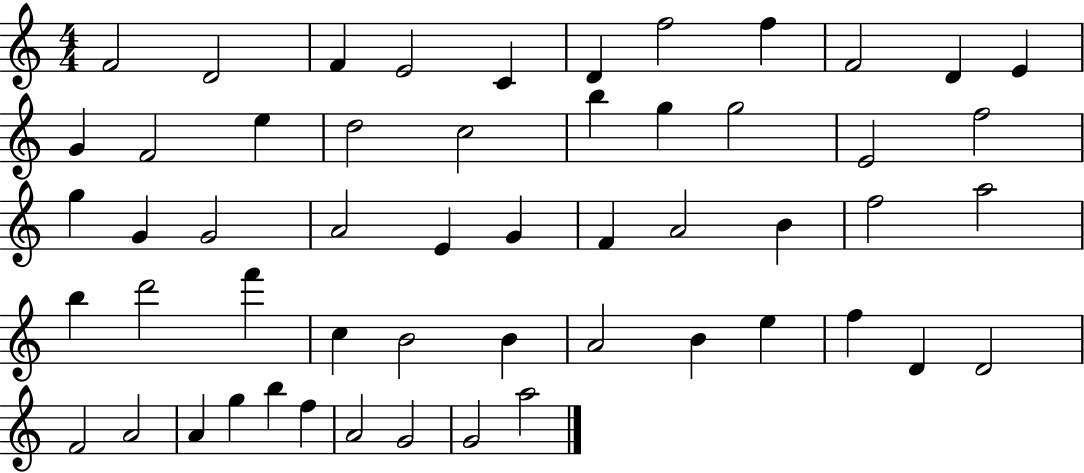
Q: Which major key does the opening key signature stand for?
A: C major